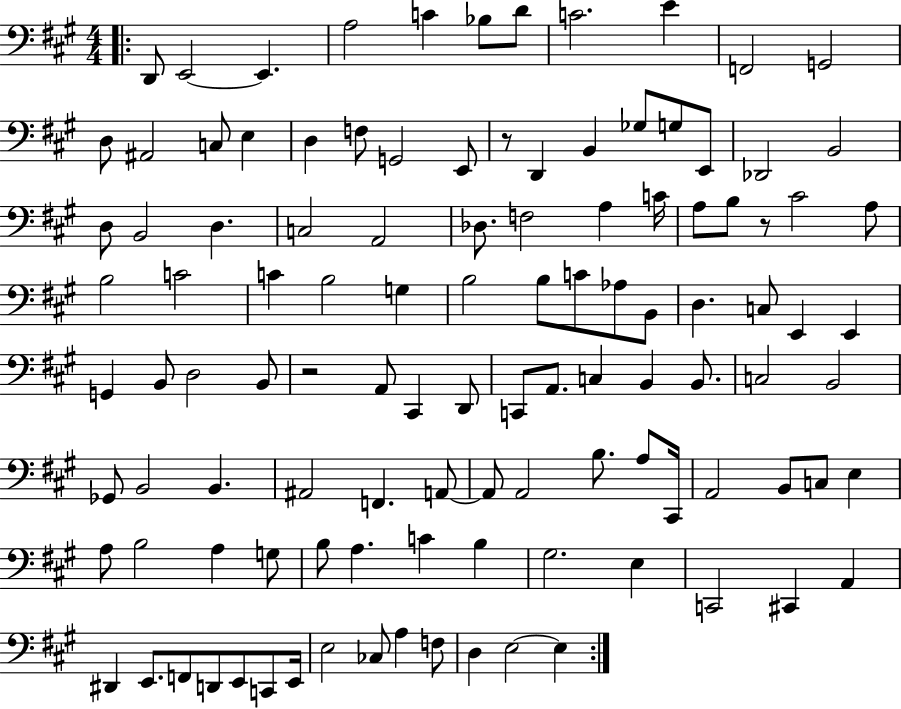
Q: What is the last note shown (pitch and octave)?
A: E3